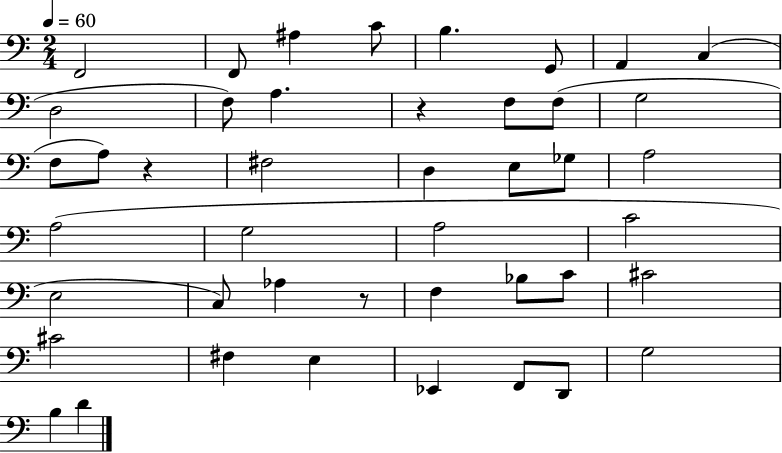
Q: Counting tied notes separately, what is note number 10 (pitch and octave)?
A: F3